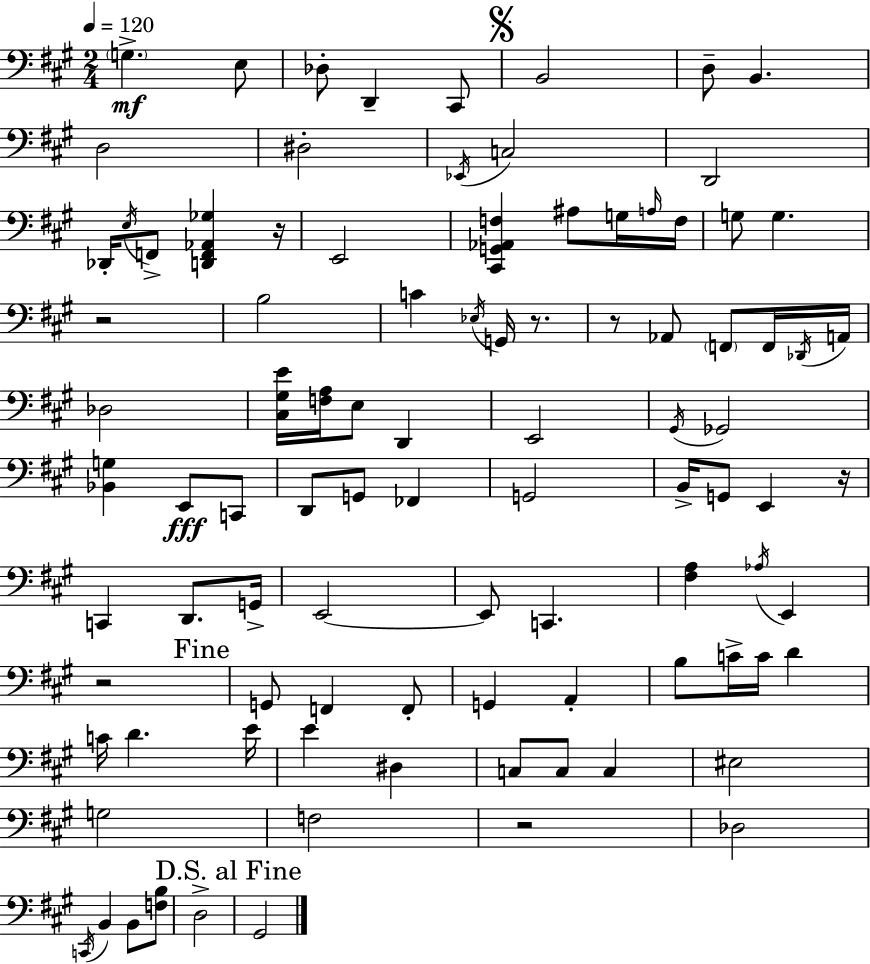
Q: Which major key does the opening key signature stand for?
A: A major